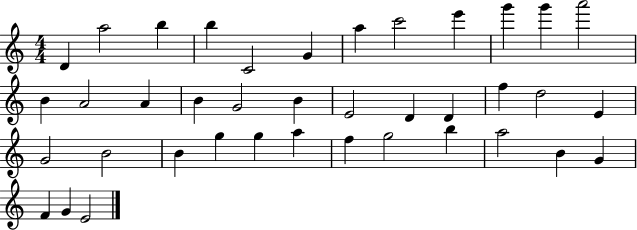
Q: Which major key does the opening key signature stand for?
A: C major